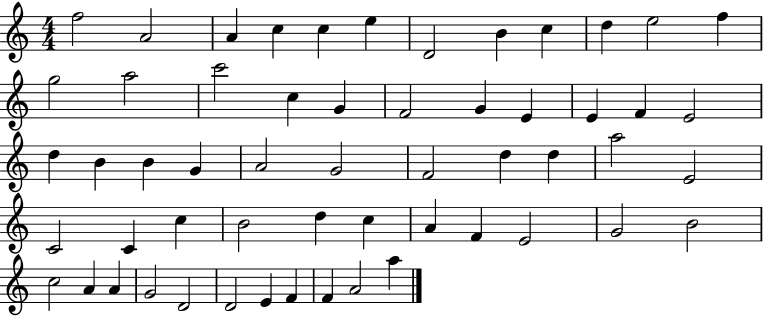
F5/h A4/h A4/q C5/q C5/q E5/q D4/h B4/q C5/q D5/q E5/h F5/q G5/h A5/h C6/h C5/q G4/q F4/h G4/q E4/q E4/q F4/q E4/h D5/q B4/q B4/q G4/q A4/h G4/h F4/h D5/q D5/q A5/h E4/h C4/h C4/q C5/q B4/h D5/q C5/q A4/q F4/q E4/h G4/h B4/h C5/h A4/q A4/q G4/h D4/h D4/h E4/q F4/q F4/q A4/h A5/q